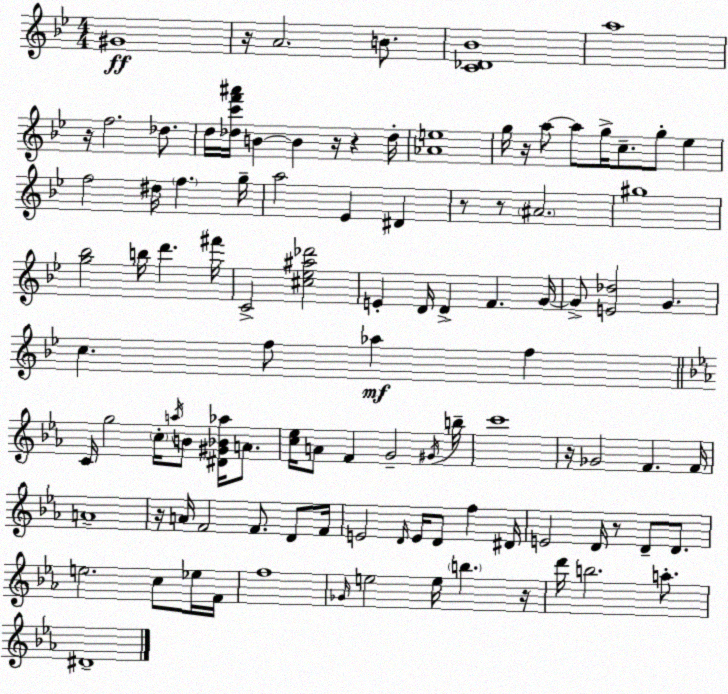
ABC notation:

X:1
T:
M:4/4
L:1/8
K:Gm
!ff!^G8 | z/2 A6 =B3/2 | [C_DB]8 | a8 |
z/2 f6 _d3/2 | d/2 [_dc'f'^a']/2 =B2- =B2 z/2 z2 ._d/2 | [_A=e]8 | g/2 z/2 a- a !accent!g/2 !tenuto!c3/2 .g e2 |
f4 ^d/2 f3 !tenuto!g/2 | a4 E2 ^D2 | z z ^A6 | ^g8 |
[gb]4 =b/2 d'3 ^f'/2 | !accent!C4 [^ce^a_d']4 | .=E2 D/2 !accent!D2 F3 G/2- | !accent!G [=E_d]4 G3 |
c3 f !mf!_a2 f2 ||
K:Eb
C/2 g4 .c/2 {/=a/2} =B [^D^G_B_a]/2 =A3/2 | [ce]/2 =A F2 !tenuto!G4 {/^G/2} !tenuto!=b/2 | c'8 | z/2 _G4 F3 F/2 |
!tenuto!=A8 | z/2 =A/2 F4 F3/2 D F/2 | =E4 {D/2} =E/2 D f2 ^D/2 | =E4 D/2 z !tenuto!D D3/2 |
=e6 c _e/2 F/2 | f8 | {_G/2} =e4 =e/2 =b3 z/2 | d'/2 =b6 .=a3/2 |
!tenuto!^D8 |]